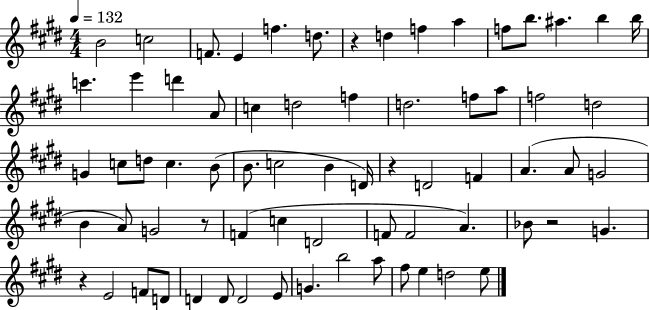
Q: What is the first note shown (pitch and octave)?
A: B4